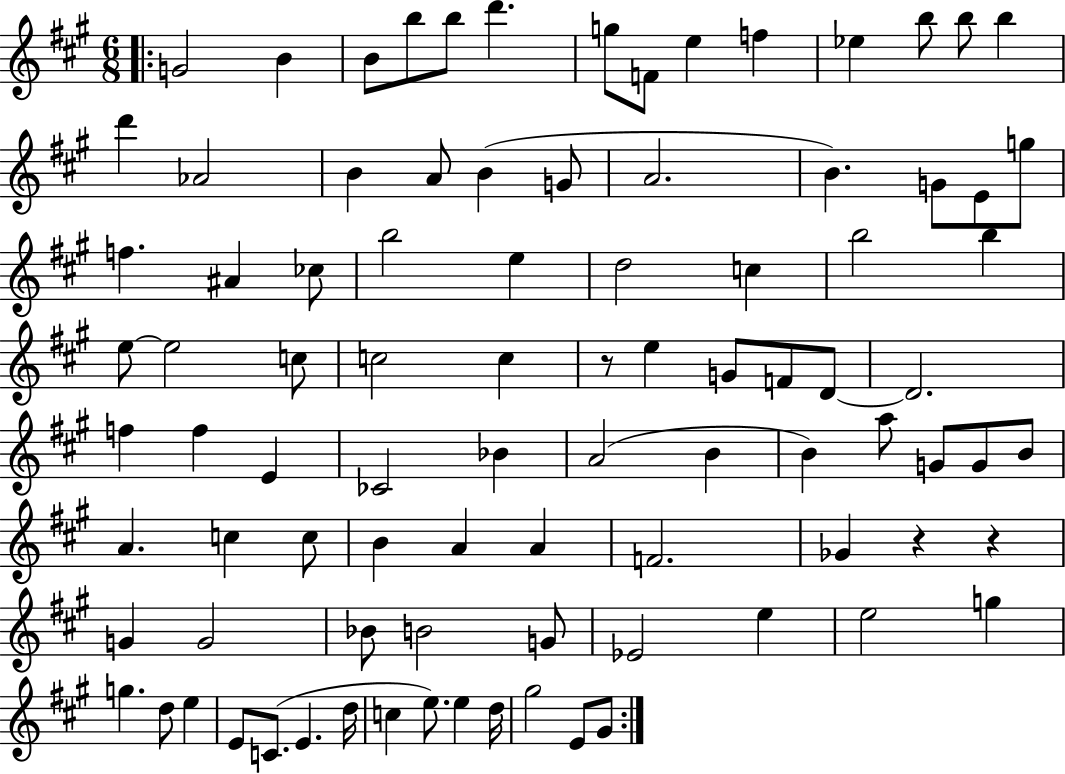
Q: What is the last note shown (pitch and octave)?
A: G#4